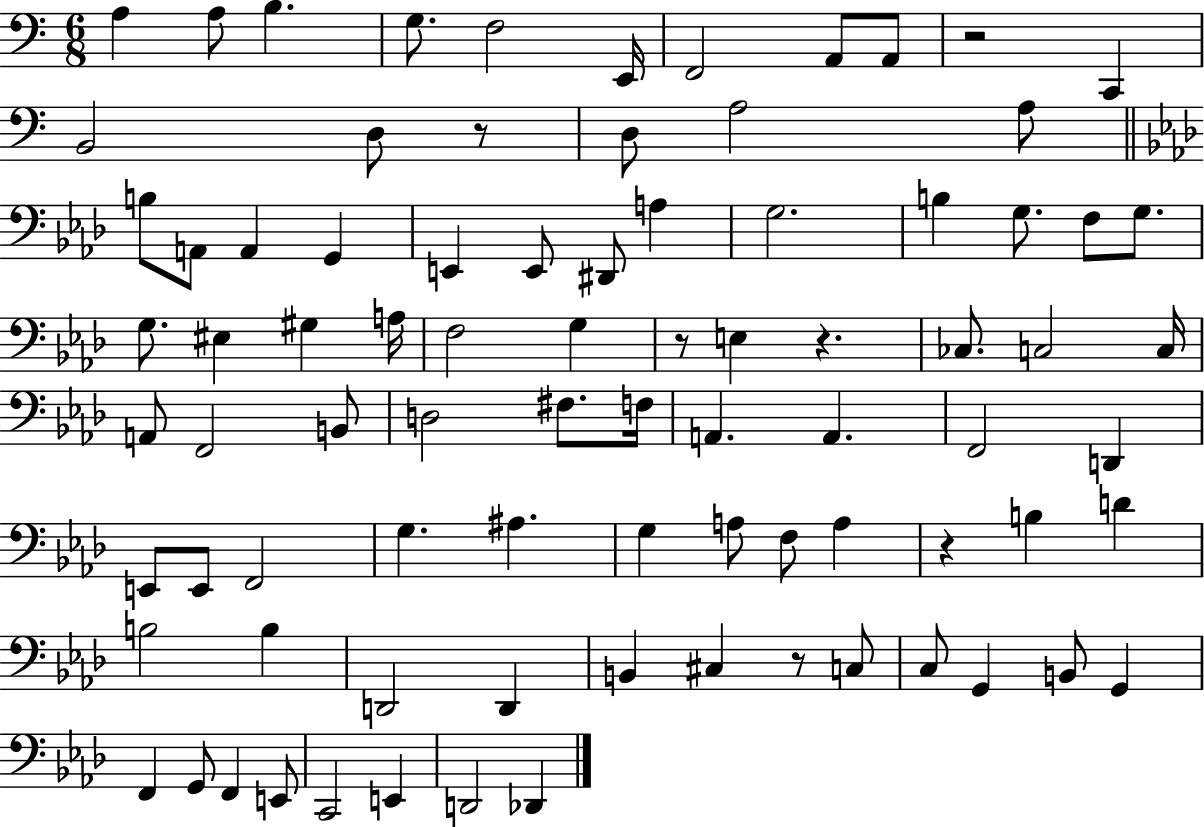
A3/q A3/e B3/q. G3/e. F3/h E2/s F2/h A2/e A2/e R/h C2/q B2/h D3/e R/e D3/e A3/h A3/e B3/e A2/e A2/q G2/q E2/q E2/e D#2/e A3/q G3/h. B3/q G3/e. F3/e G3/e. G3/e. E#3/q G#3/q A3/s F3/h G3/q R/e E3/q R/q. Cb3/e. C3/h C3/s A2/e F2/h B2/e D3/h F#3/e. F3/s A2/q. A2/q. F2/h D2/q E2/e E2/e F2/h G3/q. A#3/q. G3/q A3/e F3/e A3/q R/q B3/q D4/q B3/h B3/q D2/h D2/q B2/q C#3/q R/e C3/e C3/e G2/q B2/e G2/q F2/q G2/e F2/q E2/e C2/h E2/q D2/h Db2/q